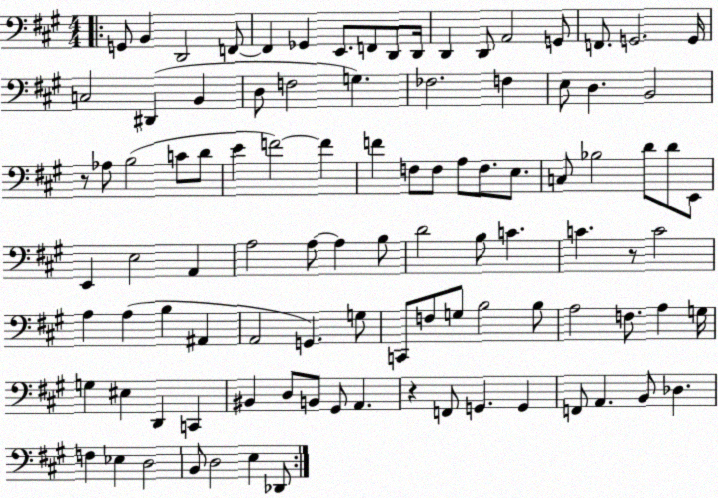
X:1
T:
M:4/4
L:1/8
K:A clef=bass
|: =G,, B,,2 D,,4 =F,,- | =F,,2 _G,,2 E,,3/2 =F,, D,, D,,/2 | D,,2 D,, A,,4 =G,, | =F,,3/2 =G,,6 =G,,/2 |
=C,4 (^D,,2 B,,2 | D, =F,4 =G,3) | _F,6 =F,2 | E, D,3 B,,4 |
z _A, (B,4 =C D | E2 =F4-) =F2 | =F2 =F, =F, A, =F,3/2 E,3/2 | =C, _B,4 D D E,, |
E,,2 E,4 A,,2 | A,4 A,- A,2 B, | D4 B, =C3 | =C3 z =C4 |
A,2 (A,2 B,2 ^A,,2 | A,,4 =G,,3) =G, | =C,, =F, =G, B,4 B, | A,4 =F,3/2 A,2 =G,/2 |
=G,2 ^E,2 D,,2 =C,,2 | ^B,,2 D, =B,, G,, A,,3 | z2 =F,, =G,,3 =G,,2 | =F,, A,,3 B,, _D,3 |
=F,2 _E,2 D,4 | B,, D,4 E,2 _D,, :|